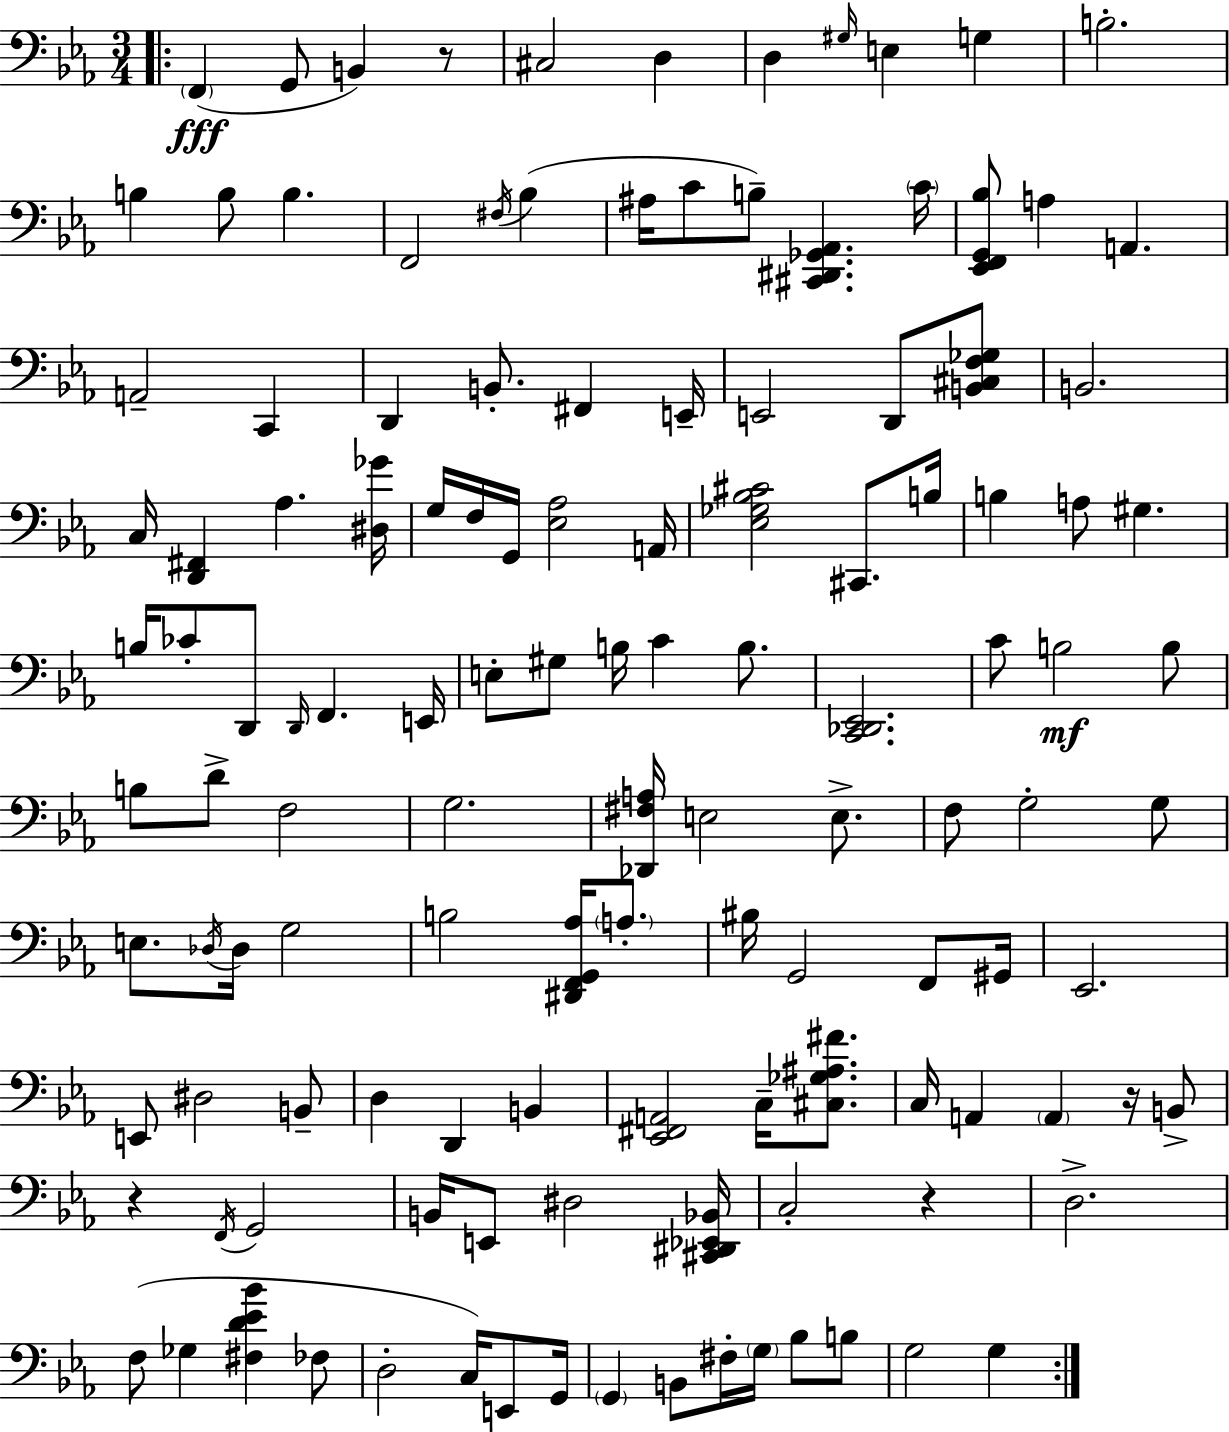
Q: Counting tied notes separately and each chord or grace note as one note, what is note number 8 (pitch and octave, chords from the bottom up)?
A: E3